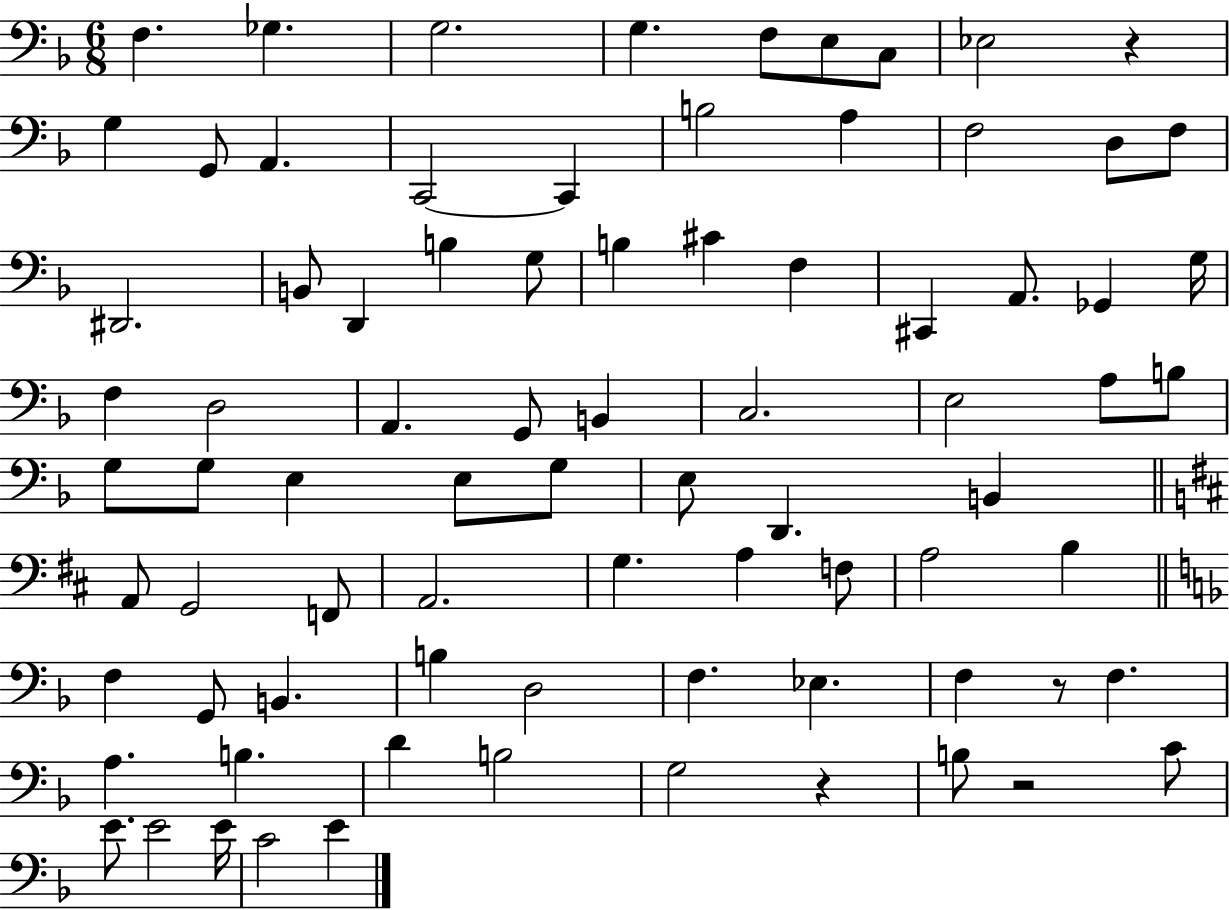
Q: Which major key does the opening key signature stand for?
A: F major